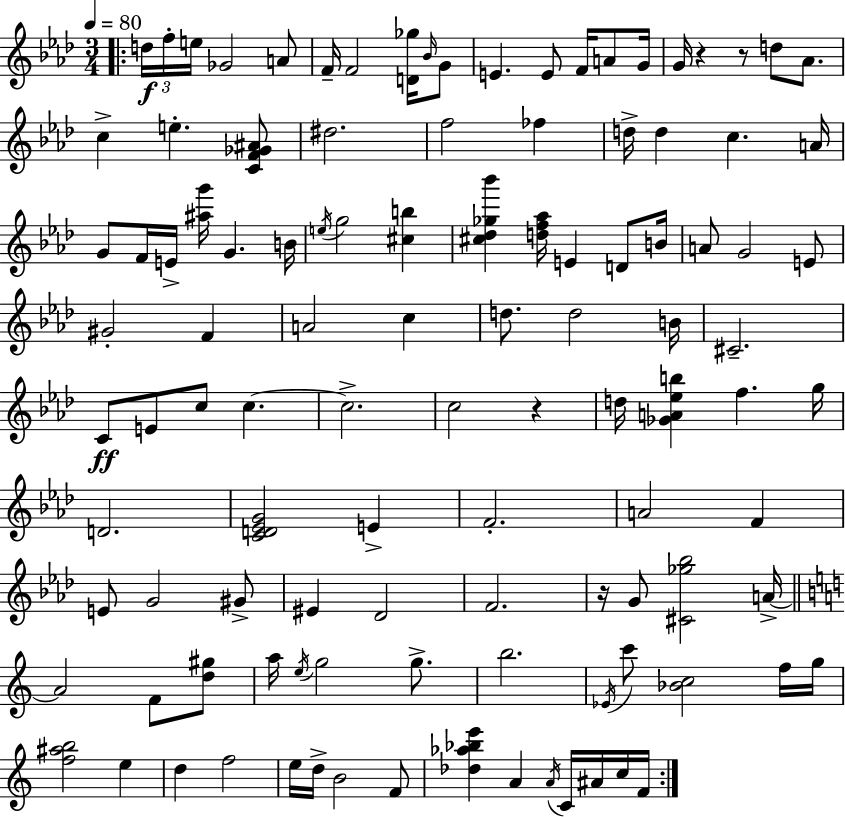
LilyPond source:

{
  \clef treble
  \numericTimeSignature
  \time 3/4
  \key f \minor
  \tempo 4 = 80
  \repeat volta 2 { \bar ".|:" \tuplet 3/2 { d''16\f f''16-. e''16 } ges'2 a'8 | f'16-- f'2 <d' ges''>16 \grace { bes'16 } g'8 | e'4. e'8 f'16 a'8 g'16 | g'16 r4 r8 d''8 aes'8. | \break c''4-> e''4.-. <c' f' ges' ais'>8 | dis''2. | f''2 fes''4 | d''16-> d''4 c''4. a'16 | \break g'8 f'16 e'16-> <ais'' g'''>16 g'4. b'16 | \acciaccatura { e''16 } g''2 <cis'' b''>4 | <cis'' des'' ges'' bes'''>4 <d'' f'' aes''>16 e'4 d'8 b'16 | a'8 g'2 e'8 | \break gis'2-. f'4 | a'2 c''4 | d''8. d''2 b'16 | cis'2.-- | \break c'8\ff e'8 c''8 c''4.~ | c''2.-> | c''2 r4 | d''16 <ges' a' ees'' b''>4 f''4. g''16 | \break d'2. | <c' d' ees' g'>2 e'4-> | f'2.-. | a'2 f'4 | \break e'8 g'2 gis'8-> | eis'4 des'2 | f'2. | r16 g'8 <cis' ges'' bes''>2 a'16->~ | \break \bar "||" \break \key c \major a'2 f'8 <d'' gis''>8 | a''16 \acciaccatura { e''16 } g''2 g''8.-> | b''2. | \acciaccatura { ees'16 } c'''8 <bes' c''>2 f''16 g''16 | \break <f'' ais'' b''>2 e''4 | d''4 f''2 | e''16 d''16-> b'2 f'8 | <des'' aes'' bes'' e'''>4 a'4 \acciaccatura { a'16 } c'16 ais'16 c''16 f'16 | \break }
}